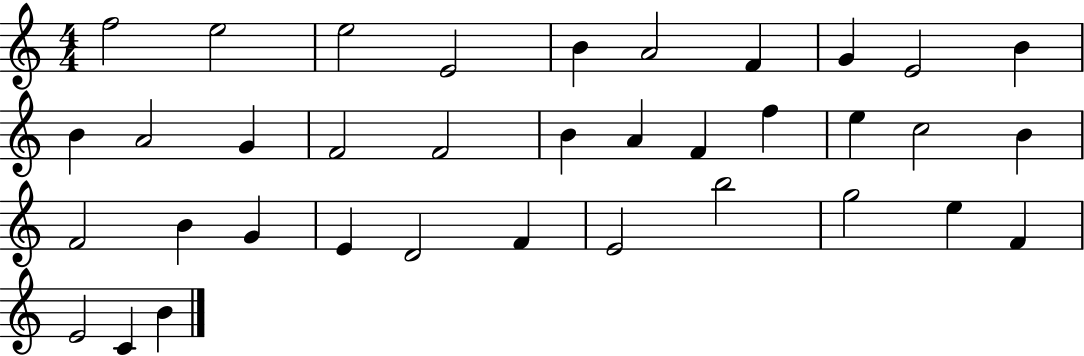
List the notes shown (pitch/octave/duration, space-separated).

F5/h E5/h E5/h E4/h B4/q A4/h F4/q G4/q E4/h B4/q B4/q A4/h G4/q F4/h F4/h B4/q A4/q F4/q F5/q E5/q C5/h B4/q F4/h B4/q G4/q E4/q D4/h F4/q E4/h B5/h G5/h E5/q F4/q E4/h C4/q B4/q